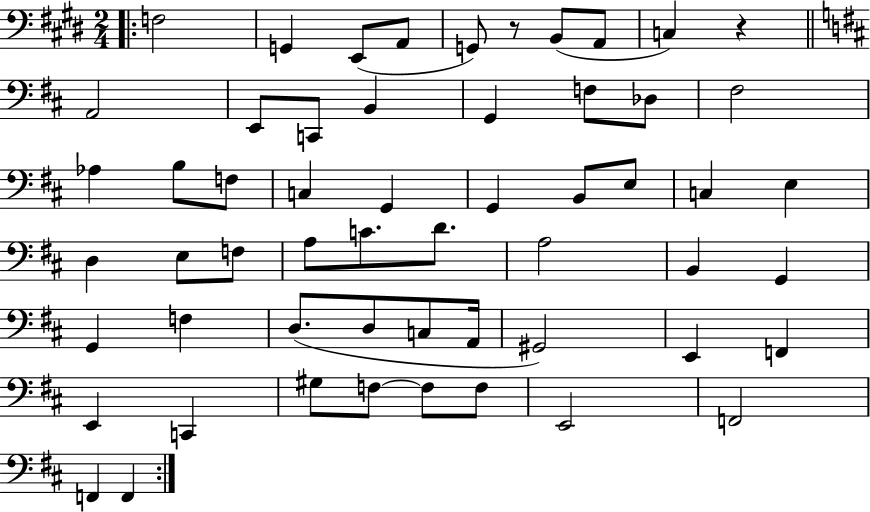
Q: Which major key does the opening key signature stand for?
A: E major